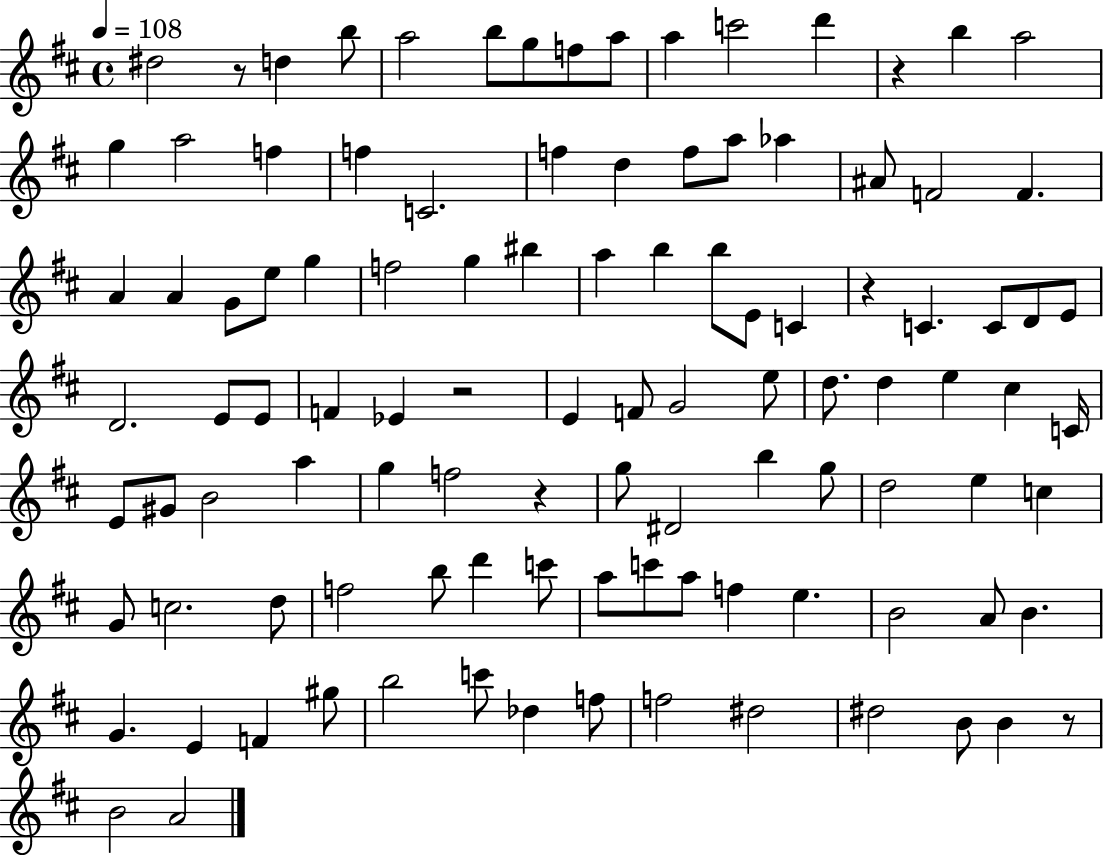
D#5/h R/e D5/q B5/e A5/h B5/e G5/e F5/e A5/e A5/q C6/h D6/q R/q B5/q A5/h G5/q A5/h F5/q F5/q C4/h. F5/q D5/q F5/e A5/e Ab5/q A#4/e F4/h F4/q. A4/q A4/q G4/e E5/e G5/q F5/h G5/q B#5/q A5/q B5/q B5/e E4/e C4/q R/q C4/q. C4/e D4/e E4/e D4/h. E4/e E4/e F4/q Eb4/q R/h E4/q F4/e G4/h E5/e D5/e. D5/q E5/q C#5/q C4/s E4/e G#4/e B4/h A5/q G5/q F5/h R/q G5/e D#4/h B5/q G5/e D5/h E5/q C5/q G4/e C5/h. D5/e F5/h B5/e D6/q C6/e A5/e C6/e A5/e F5/q E5/q. B4/h A4/e B4/q. G4/q. E4/q F4/q G#5/e B5/h C6/e Db5/q F5/e F5/h D#5/h D#5/h B4/e B4/q R/e B4/h A4/h